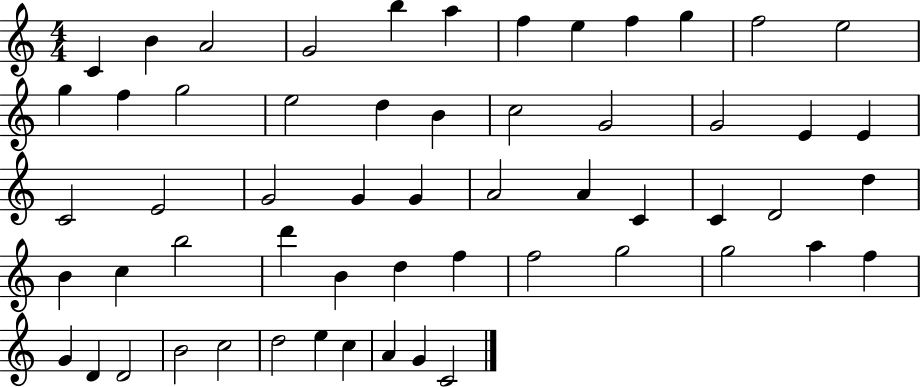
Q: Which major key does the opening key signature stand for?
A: C major